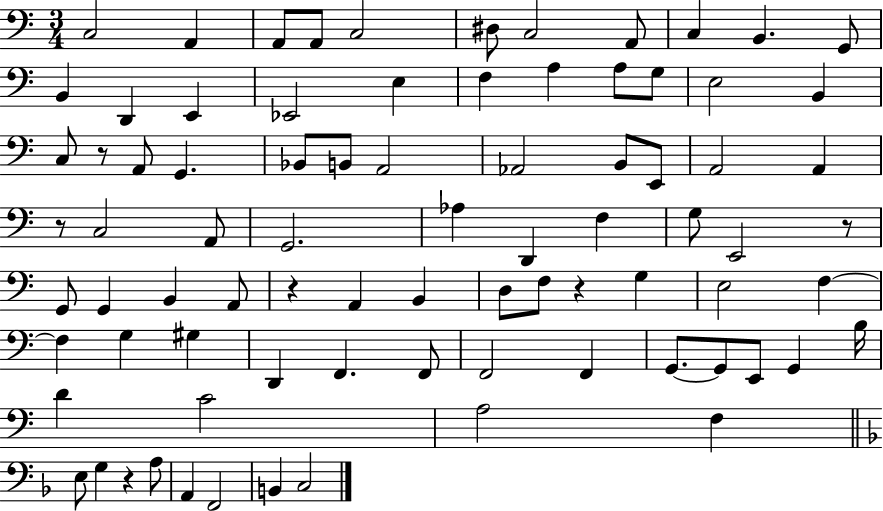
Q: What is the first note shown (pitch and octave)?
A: C3